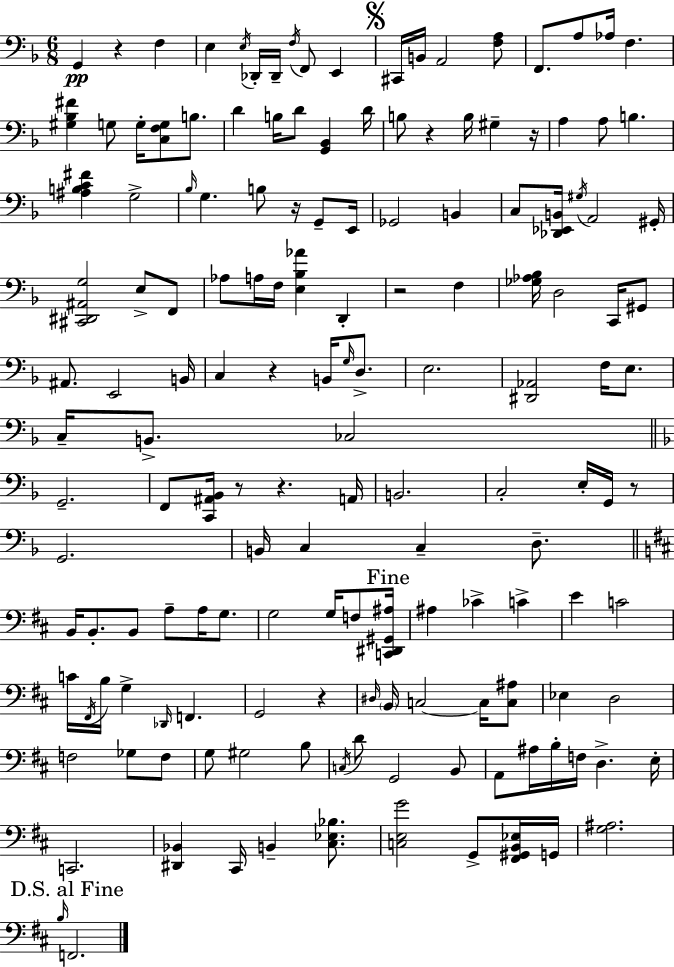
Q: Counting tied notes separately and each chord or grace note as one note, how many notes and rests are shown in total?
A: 154